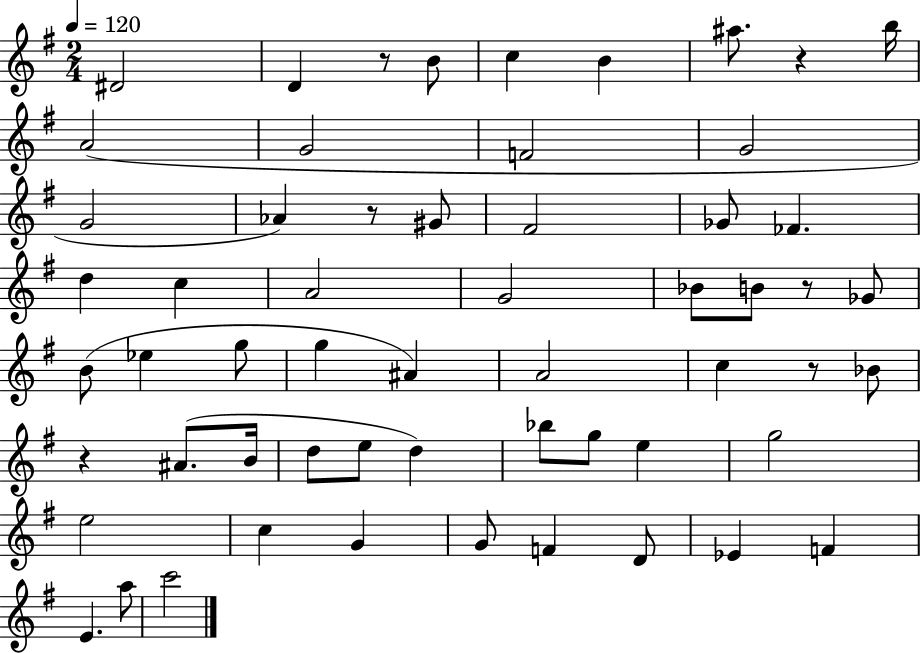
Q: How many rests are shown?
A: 6